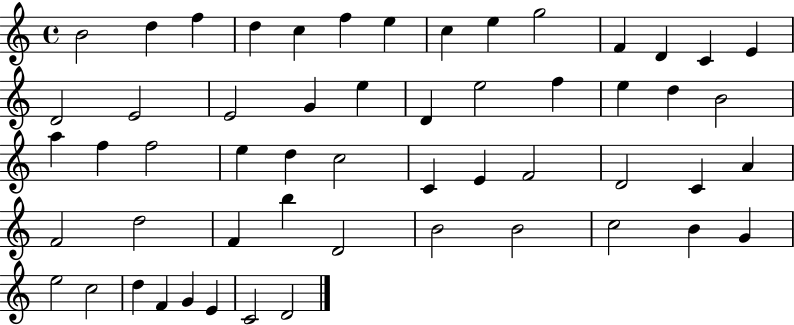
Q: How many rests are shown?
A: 0